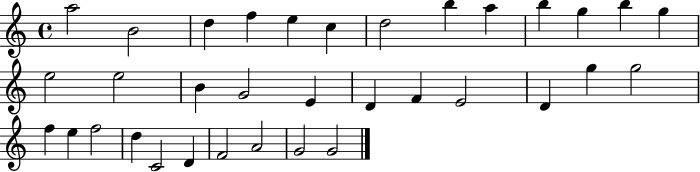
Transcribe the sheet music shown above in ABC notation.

X:1
T:
M:C
L:1/8
K:C
a4 B4 | d2 f2 e2 c2 | d4 b2 a2 | b2 g2 b2 g2 |
e4 e4 | B2 G4 E2 | D2 F2 E4 | D2 g2 g4 |
f2 e2 f4 | d2 C4 D2 | F4 A4 | G4 G4 |]